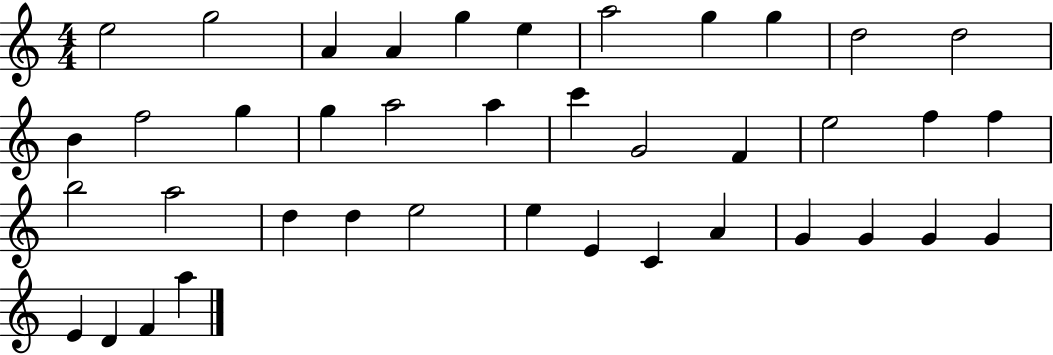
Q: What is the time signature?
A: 4/4